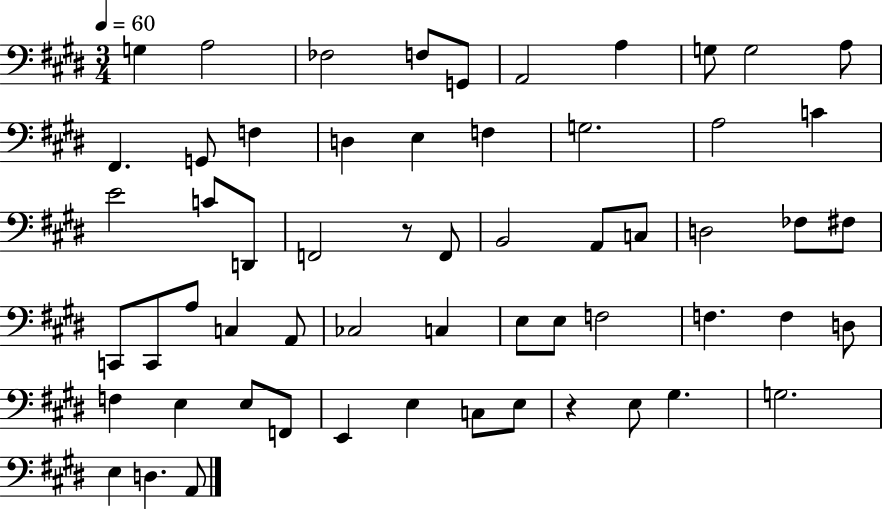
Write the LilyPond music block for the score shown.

{
  \clef bass
  \numericTimeSignature
  \time 3/4
  \key e \major
  \tempo 4 = 60
  g4 a2 | fes2 f8 g,8 | a,2 a4 | g8 g2 a8 | \break fis,4. g,8 f4 | d4 e4 f4 | g2. | a2 c'4 | \break e'2 c'8 d,8 | f,2 r8 f,8 | b,2 a,8 c8 | d2 fes8 fis8 | \break c,8 c,8 a8 c4 a,8 | ces2 c4 | e8 e8 f2 | f4. f4 d8 | \break f4 e4 e8 f,8 | e,4 e4 c8 e8 | r4 e8 gis4. | g2. | \break e4 d4. a,8 | \bar "|."
}